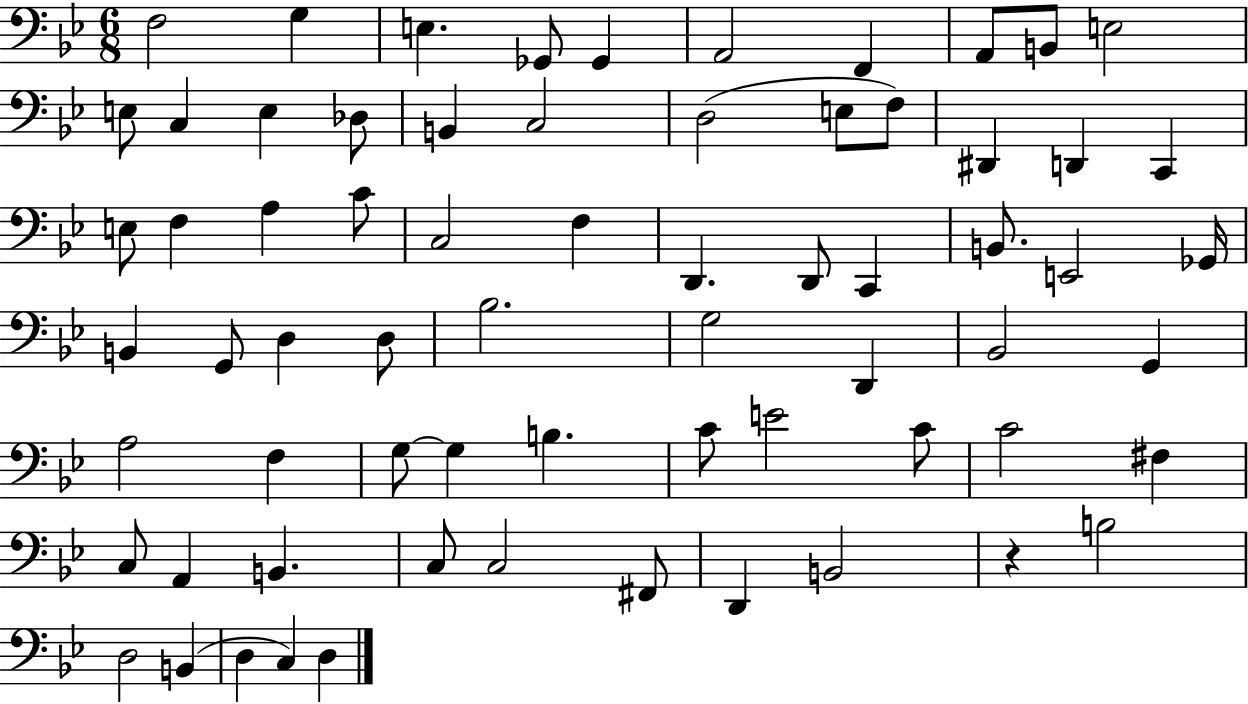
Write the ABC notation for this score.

X:1
T:
M:6/8
L:1/8
K:Bb clef=bass
F,4 G,2 | =E,3 _G,, _G,,2 | A,,4 F,,2 | A,, =B,, =E,4 |
=E, C,2 =E,2 _D, | =B,,2 C,4 | (D,4 =E, F,) | ^D,,2 =D,,2 C,,2 |
=E, F,2 A,2 C | C,4 F,2 | D,,3 D,, C,,2 | =B,,3/2 =E,,4 _G,,/2 |
=B,,2 G,, D,2 D, | B,6 | G,4 D,,2 | B,,4 G,,2 |
A,4 F,2 | G,- G,2 =B,3 | C =E4 C | C4 ^F,2 |
C, A,,2 =B,,3 | C, C,4 ^F,, | D,,2 =B,,4 | z2 =B,4 |
D,4 (=B,,2 | D,2 C,2) D,2 |]